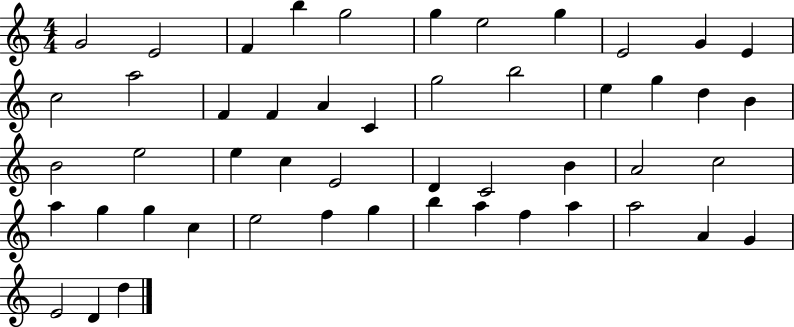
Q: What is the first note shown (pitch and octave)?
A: G4